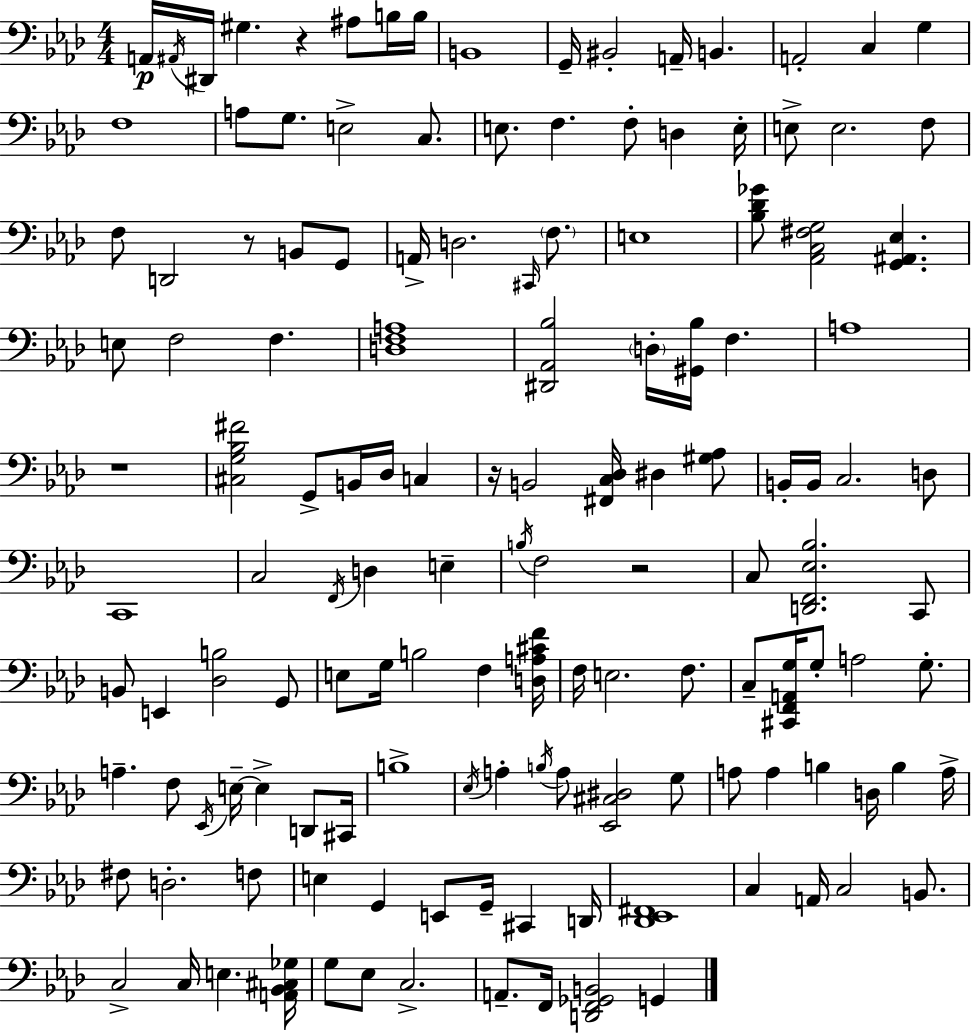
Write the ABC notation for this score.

X:1
T:
M:4/4
L:1/8
K:Fm clef=bass
!p!=A,,/2 {/^A,,/2} ^D,,/2 ^G,3 z2 ^A, =B,/2 =B,/2 | =B,,8 | !tenuto!G,,/2 .^B,,4 !tenuto!=A,,/2 =B,,3 | .=A,,4 C,2 G,2 |
F,8 | =A, G,3/2 !accent!=E,4 C,3/2 | =E,3/2 F,3 .F, =D,2 .=E,/2 | !accent!=E, =E,6 F, |
F, =D,,4 z =B,, G,, | !accent!=A,,/2 =D,6 {^C,,/2} F,3/2 | =E,8 | [B,D_G] [A,,C,^F,=G,]4 [=G,,^A,,E,]3 |
=E, F,4 F,3 | [=D,F,=A,]8 | [^D,,A,,B,]4 .=D,/2 [^G,,B,]/2 F,3 | =A,8 |
z8 | [^C,G,B,^F]4 !accent!G,, =B,,/2 D,/2 =C,2 | z/2 =B,,4 [^F,,C,D,]/2 ^D,2 [^G,A,] | .=B,,/2 =B,,/2 C,6 =D, |
C,,8 | C,4 {/F,,/2} =D,2 !tenuto!=E,2 | {/=B,/2} F,4 z4 | C, [=D,,F,,E,B,]6 C,, |
=B,, =E,,2 [D,=B,]4 G,, | =E, G,/2 =B,4 F,2 [=D,=A,^CF]/2 | F,/2 =E,6 F,3/2 | !tenuto!C, [^C,,F,,=A,,G,]/2 .G, =A,4 .G,3/2 |
!tenuto!=A,3 F, {/E,,/2} !tenuto!=E,/2- !accent!=E,2 =D,, ^C,,/2 | !accent!=B,8 | {/E,/2} .=A,2 {/=B,/2} =A, [E,,^C,^D,]4 G, | =A, =A,2 =B,2 =D,/2 =B,2 !accent!=A,/2 |
^F, .=D,6 =F, | =E,2 G,,2 =E,, !tenuto!G,,/2 ^C,,2 =D,,/2 | [D,,E,,^F,,]8 | C,2 =A,,/2 C,4 =B,,3/2 |
!accent!C,4 C,/2 =E,3 [=A,,B,,^C,_G,]/2 | G, E, !accent!C,6 | !tenuto!=A,,3/2 F,,/2 [=D,,F,,_G,,=B,,]4 =G,,2 |]